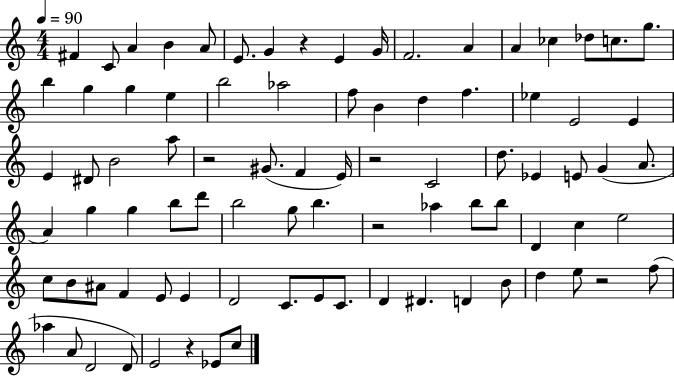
{
  \clef treble
  \numericTimeSignature
  \time 4/4
  \key c \major
  \tempo 4 = 90
  fis'4 c'8 a'4 b'4 a'8 | e'8. g'4 r4 e'4 g'16 | f'2. a'4 | a'4 ces''4 des''8 c''8. g''8. | \break b''4 g''4 g''4 e''4 | b''2 aes''2 | f''8 b'4 d''4 f''4. | ees''4 e'2 e'4 | \break e'4 dis'8 b'2 a''8 | r2 gis'8.( f'4 e'16) | r2 c'2 | d''8. ees'4 e'8 g'4( a'8. | \break a'4) g''4 g''4 b''8 d'''8 | b''2 g''8 b''4. | r2 aes''4 b''8 b''8 | d'4 c''4 e''2 | \break c''8 b'8 ais'8 f'4 e'8 e'4 | d'2 c'8. e'8 c'8. | d'4 dis'4. d'4 b'8 | d''4 e''8 r2 f''8( | \break aes''4 a'8 d'2 d'8) | e'2 r4 ees'8 c''8 | \bar "|."
}